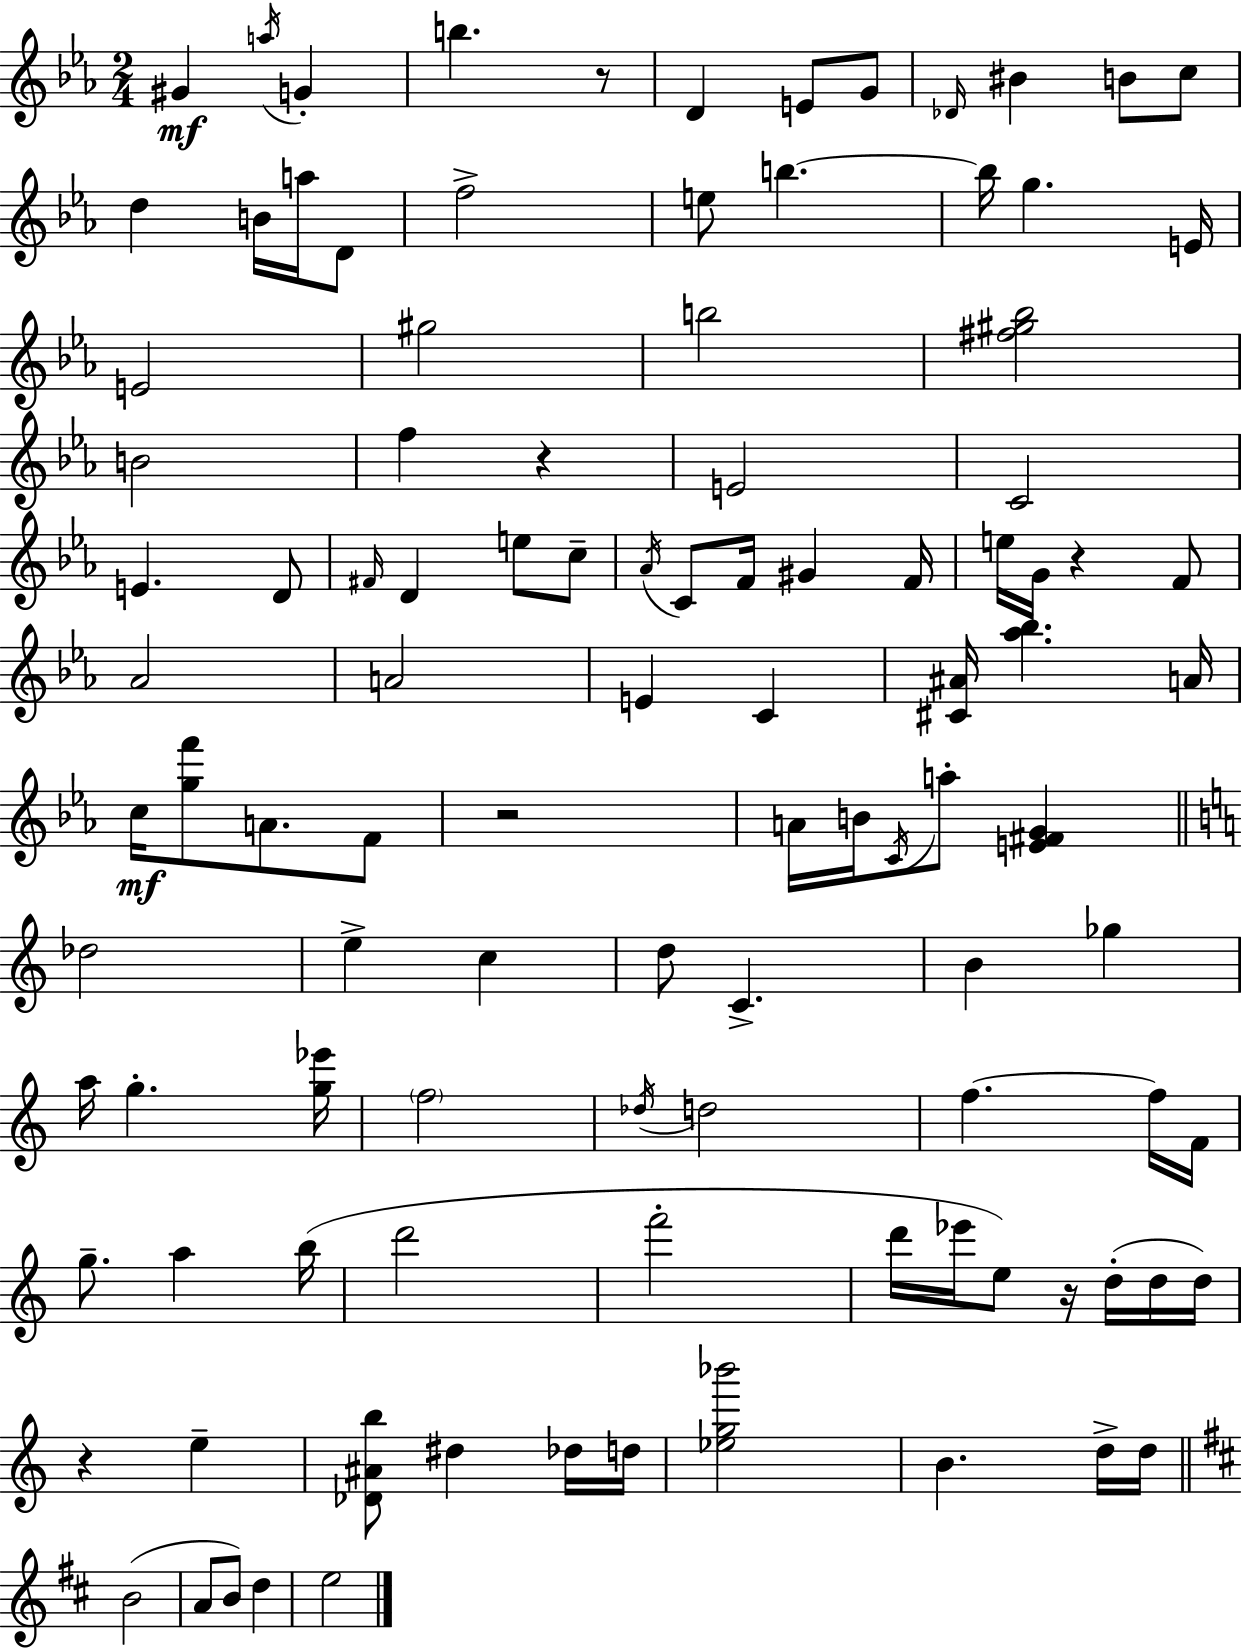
{
  \clef treble
  \numericTimeSignature
  \time 2/4
  \key ees \major
  gis'4\mf \acciaccatura { a''16 } g'4-. | b''4. r8 | d'4 e'8 g'8 | \grace { des'16 } bis'4 b'8 c''8 | \break d''4 b'16 a''16 d'8 | f''2-> | e''8 b''4.~ | b''16 g''4. e'16 | \break e'2 | gis''2 | b''2 | <fis'' gis'' bes''>2 | \break b'2 | f''4 r4 | e'2 | c'2 | \break e'4. d'8 | \grace { fis'16 } d'4 e''8 c''8-- | \acciaccatura { aes'16 } c'8 f'16 gis'4 f'16 | e''16 g'16 r4 f'8 | \break aes'2 | a'2 | e'4 c'4 | <cis' ais'>16 <aes'' bes''>4. a'16 | \break c''16\mf <g'' f'''>8 a'8. f'8 | r2 | a'16 b'16 \acciaccatura { c'16 } a''8-. <e' fis' g'>4 | \bar "||" \break \key a \minor des''2 | e''4-> c''4 | d''8 c'4.-> | b'4 ges''4 | \break a''16 g''4.-. <g'' ees'''>16 | \parenthesize f''2 | \acciaccatura { des''16 } d''2 | f''4.~ f''16 f'16 | \break g''8.-- a''4 b''16( | d'''2 | f'''2-. | d'''16 ees'''16 e''8) r16 d''16-.( d''16 d''16) | \break r4 e''4-- | <des' ais' b''>8 dis''4 des''16 d''16 | <ees'' g'' bes'''>2 | b'4. d''16-> d''16 | \break \bar "||" \break \key d \major b'2( | a'8 b'8) d''4 | e''2 | \bar "|."
}